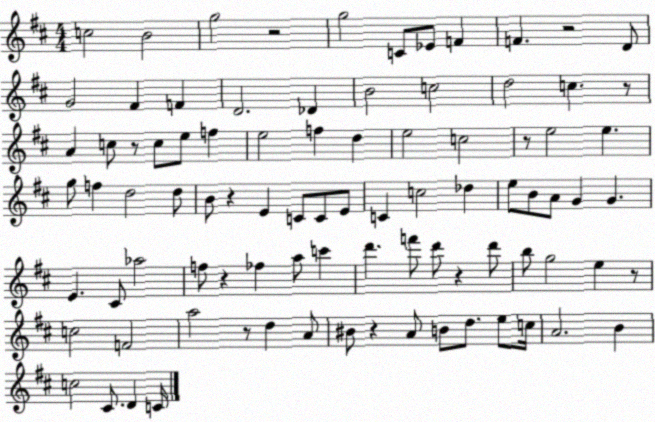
X:1
T:
M:4/4
L:1/8
K:D
=c4 B4 | g4 z4 | g4 =C _E =F2 | =F3 z4 D |
G4 F2 =F2 | D6 _D2 | B4 =c4 | d4 =c3 z |
A2 =c z =c e =f2 | e4 =f2 d2 | e4 =c4 | z e4 e3 |
g =f2 d4 d | B z2 E2 =C =C E | =C2 =c4 _d2 | e B A G2 G3 |
E3 C _a4 | =f z2 _f2 a =c'2 | d'3 =f' d' z2 d' | b g4 e2 z |
=c4 =F4 | a4 z d2 A | ^B z2 A =B d3/2 e =c/2 | A6 B2 |
=c4 ^C3/2 D2 =C/2 |]